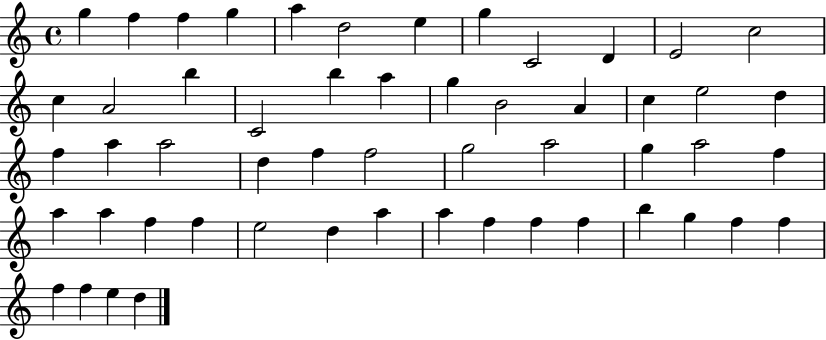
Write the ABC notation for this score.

X:1
T:
M:C
L:1/8
K:C
g2 f2 f2 g2 | a2 d4 e2 | g2 C4 D2 | E4 c4 |
c2 A4 b2 | C4 b2 a2 | g2 B4 A2 | c2 e4 d2 |
f2 a2 a4 | d2 f2 f4 | g4 a4 | g2 a4 f2 |
a2 a2 f2 f2 | e4 d2 a2 | a2 f2 f2 f2 | b2 g2 f2 f2 |
f2 f2 e2 d2 |]